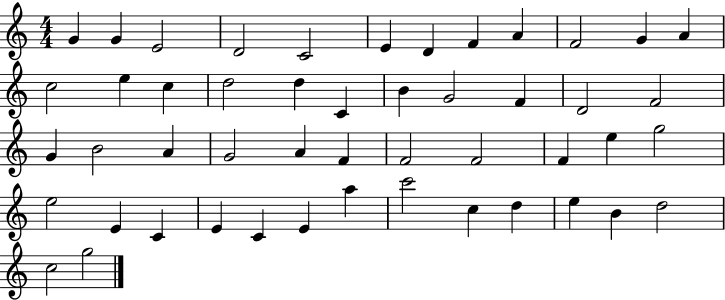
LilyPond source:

{
  \clef treble
  \numericTimeSignature
  \time 4/4
  \key c \major
  g'4 g'4 e'2 | d'2 c'2 | e'4 d'4 f'4 a'4 | f'2 g'4 a'4 | \break c''2 e''4 c''4 | d''2 d''4 c'4 | b'4 g'2 f'4 | d'2 f'2 | \break g'4 b'2 a'4 | g'2 a'4 f'4 | f'2 f'2 | f'4 e''4 g''2 | \break e''2 e'4 c'4 | e'4 c'4 e'4 a''4 | c'''2 c''4 d''4 | e''4 b'4 d''2 | \break c''2 g''2 | \bar "|."
}